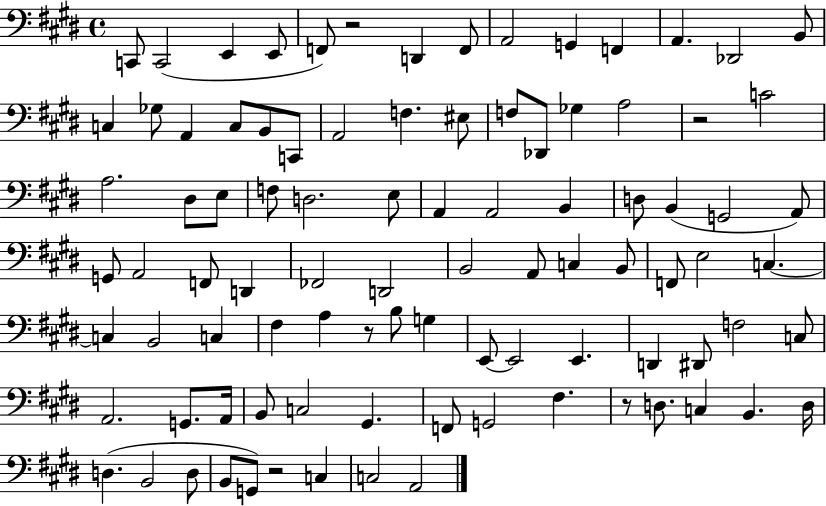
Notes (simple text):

C2/e C2/h E2/q E2/e F2/e R/h D2/q F2/e A2/h G2/q F2/q A2/q. Db2/h B2/e C3/q Gb3/e A2/q C3/e B2/e C2/e A2/h F3/q. E#3/e F3/e Db2/e Gb3/q A3/h R/h C4/h A3/h. D#3/e E3/e F3/e D3/h. E3/e A2/q A2/h B2/q D3/e B2/q G2/h A2/e G2/e A2/h F2/e D2/q Fb2/h D2/h B2/h A2/e C3/q B2/e F2/e E3/h C3/q. C3/q B2/h C3/q F#3/q A3/q R/e B3/e G3/q E2/e E2/h E2/q. D2/q D#2/e F3/h C3/e A2/h. G2/e. A2/s B2/e C3/h G#2/q. F2/e G2/h F#3/q. R/e D3/e. C3/q B2/q. D3/s D3/q. B2/h D3/e B2/e G2/e R/h C3/q C3/h A2/h